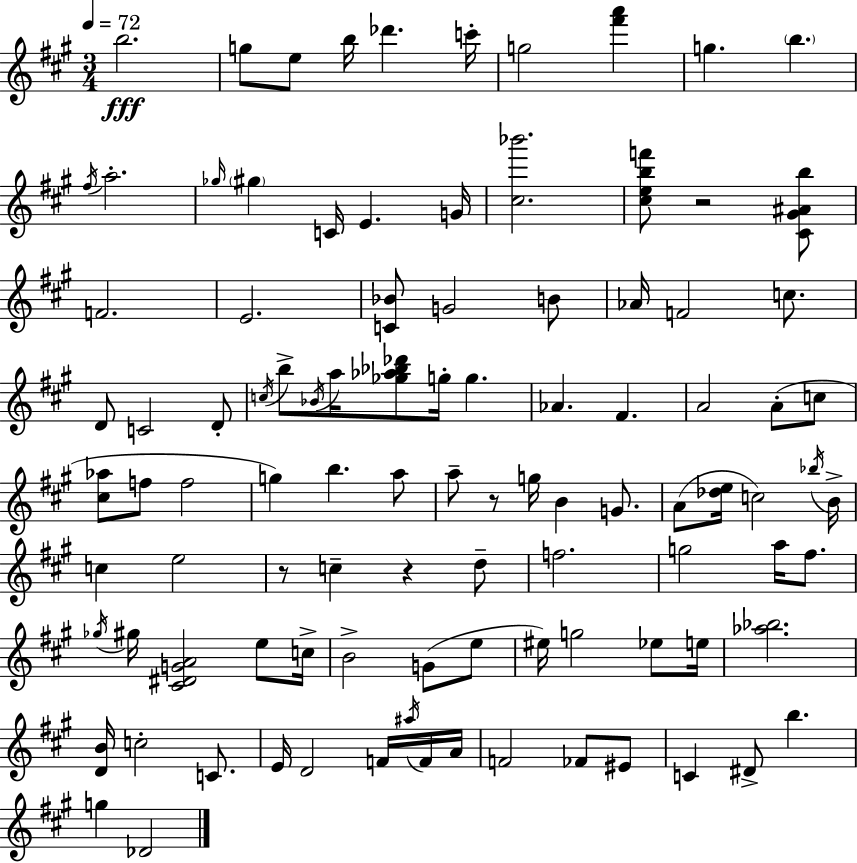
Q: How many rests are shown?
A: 4